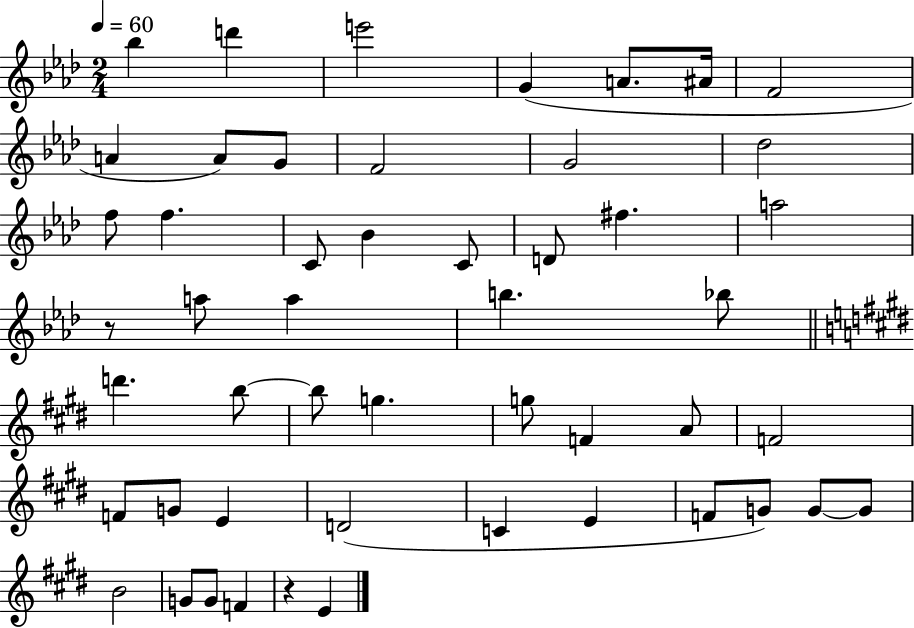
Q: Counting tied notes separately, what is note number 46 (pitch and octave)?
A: G4